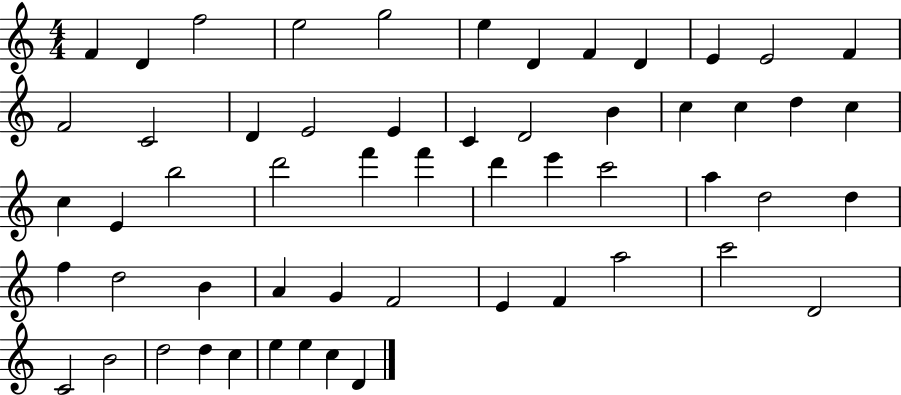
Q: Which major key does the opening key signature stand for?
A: C major